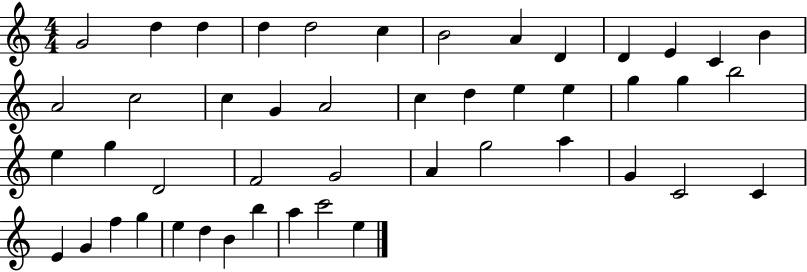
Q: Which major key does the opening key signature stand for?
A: C major